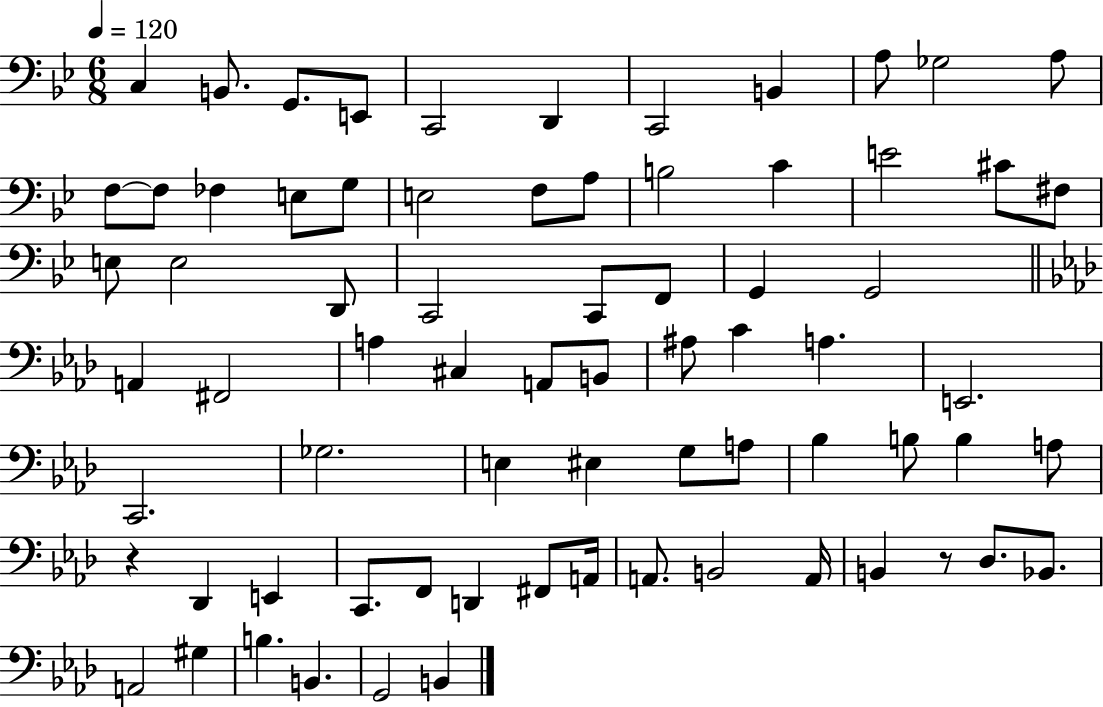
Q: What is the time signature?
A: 6/8